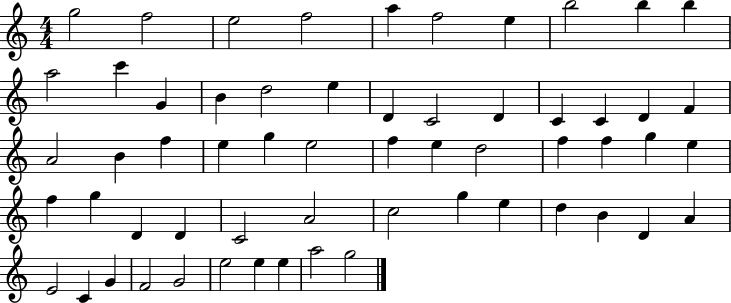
X:1
T:
M:4/4
L:1/8
K:C
g4 f4 | e4 f4 | a2 f4 e2 | b4 b2 b2 |
a4 c'2 G2 | B2 d4 e2 | D2 C4 D2 | C2 C2 D2 F2 |
A4 B2 f2 | e2 g2 e4 | f2 e2 d4 | f2 f2 g2 e2 |
f2 g2 D2 D2 | C4 A4 | c4 g2 e2 | d2 B2 D2 A2 |
E4 C2 G2 | F4 G4 | e4 e2 e2 | a4 g4 |]